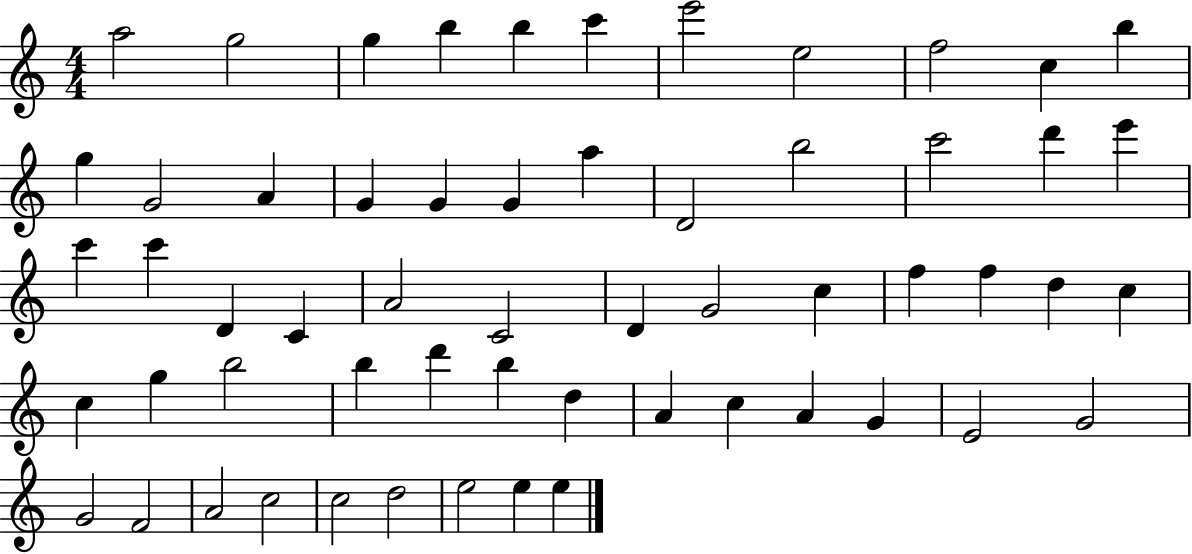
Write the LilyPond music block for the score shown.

{
  \clef treble
  \numericTimeSignature
  \time 4/4
  \key c \major
  a''2 g''2 | g''4 b''4 b''4 c'''4 | e'''2 e''2 | f''2 c''4 b''4 | \break g''4 g'2 a'4 | g'4 g'4 g'4 a''4 | d'2 b''2 | c'''2 d'''4 e'''4 | \break c'''4 c'''4 d'4 c'4 | a'2 c'2 | d'4 g'2 c''4 | f''4 f''4 d''4 c''4 | \break c''4 g''4 b''2 | b''4 d'''4 b''4 d''4 | a'4 c''4 a'4 g'4 | e'2 g'2 | \break g'2 f'2 | a'2 c''2 | c''2 d''2 | e''2 e''4 e''4 | \break \bar "|."
}